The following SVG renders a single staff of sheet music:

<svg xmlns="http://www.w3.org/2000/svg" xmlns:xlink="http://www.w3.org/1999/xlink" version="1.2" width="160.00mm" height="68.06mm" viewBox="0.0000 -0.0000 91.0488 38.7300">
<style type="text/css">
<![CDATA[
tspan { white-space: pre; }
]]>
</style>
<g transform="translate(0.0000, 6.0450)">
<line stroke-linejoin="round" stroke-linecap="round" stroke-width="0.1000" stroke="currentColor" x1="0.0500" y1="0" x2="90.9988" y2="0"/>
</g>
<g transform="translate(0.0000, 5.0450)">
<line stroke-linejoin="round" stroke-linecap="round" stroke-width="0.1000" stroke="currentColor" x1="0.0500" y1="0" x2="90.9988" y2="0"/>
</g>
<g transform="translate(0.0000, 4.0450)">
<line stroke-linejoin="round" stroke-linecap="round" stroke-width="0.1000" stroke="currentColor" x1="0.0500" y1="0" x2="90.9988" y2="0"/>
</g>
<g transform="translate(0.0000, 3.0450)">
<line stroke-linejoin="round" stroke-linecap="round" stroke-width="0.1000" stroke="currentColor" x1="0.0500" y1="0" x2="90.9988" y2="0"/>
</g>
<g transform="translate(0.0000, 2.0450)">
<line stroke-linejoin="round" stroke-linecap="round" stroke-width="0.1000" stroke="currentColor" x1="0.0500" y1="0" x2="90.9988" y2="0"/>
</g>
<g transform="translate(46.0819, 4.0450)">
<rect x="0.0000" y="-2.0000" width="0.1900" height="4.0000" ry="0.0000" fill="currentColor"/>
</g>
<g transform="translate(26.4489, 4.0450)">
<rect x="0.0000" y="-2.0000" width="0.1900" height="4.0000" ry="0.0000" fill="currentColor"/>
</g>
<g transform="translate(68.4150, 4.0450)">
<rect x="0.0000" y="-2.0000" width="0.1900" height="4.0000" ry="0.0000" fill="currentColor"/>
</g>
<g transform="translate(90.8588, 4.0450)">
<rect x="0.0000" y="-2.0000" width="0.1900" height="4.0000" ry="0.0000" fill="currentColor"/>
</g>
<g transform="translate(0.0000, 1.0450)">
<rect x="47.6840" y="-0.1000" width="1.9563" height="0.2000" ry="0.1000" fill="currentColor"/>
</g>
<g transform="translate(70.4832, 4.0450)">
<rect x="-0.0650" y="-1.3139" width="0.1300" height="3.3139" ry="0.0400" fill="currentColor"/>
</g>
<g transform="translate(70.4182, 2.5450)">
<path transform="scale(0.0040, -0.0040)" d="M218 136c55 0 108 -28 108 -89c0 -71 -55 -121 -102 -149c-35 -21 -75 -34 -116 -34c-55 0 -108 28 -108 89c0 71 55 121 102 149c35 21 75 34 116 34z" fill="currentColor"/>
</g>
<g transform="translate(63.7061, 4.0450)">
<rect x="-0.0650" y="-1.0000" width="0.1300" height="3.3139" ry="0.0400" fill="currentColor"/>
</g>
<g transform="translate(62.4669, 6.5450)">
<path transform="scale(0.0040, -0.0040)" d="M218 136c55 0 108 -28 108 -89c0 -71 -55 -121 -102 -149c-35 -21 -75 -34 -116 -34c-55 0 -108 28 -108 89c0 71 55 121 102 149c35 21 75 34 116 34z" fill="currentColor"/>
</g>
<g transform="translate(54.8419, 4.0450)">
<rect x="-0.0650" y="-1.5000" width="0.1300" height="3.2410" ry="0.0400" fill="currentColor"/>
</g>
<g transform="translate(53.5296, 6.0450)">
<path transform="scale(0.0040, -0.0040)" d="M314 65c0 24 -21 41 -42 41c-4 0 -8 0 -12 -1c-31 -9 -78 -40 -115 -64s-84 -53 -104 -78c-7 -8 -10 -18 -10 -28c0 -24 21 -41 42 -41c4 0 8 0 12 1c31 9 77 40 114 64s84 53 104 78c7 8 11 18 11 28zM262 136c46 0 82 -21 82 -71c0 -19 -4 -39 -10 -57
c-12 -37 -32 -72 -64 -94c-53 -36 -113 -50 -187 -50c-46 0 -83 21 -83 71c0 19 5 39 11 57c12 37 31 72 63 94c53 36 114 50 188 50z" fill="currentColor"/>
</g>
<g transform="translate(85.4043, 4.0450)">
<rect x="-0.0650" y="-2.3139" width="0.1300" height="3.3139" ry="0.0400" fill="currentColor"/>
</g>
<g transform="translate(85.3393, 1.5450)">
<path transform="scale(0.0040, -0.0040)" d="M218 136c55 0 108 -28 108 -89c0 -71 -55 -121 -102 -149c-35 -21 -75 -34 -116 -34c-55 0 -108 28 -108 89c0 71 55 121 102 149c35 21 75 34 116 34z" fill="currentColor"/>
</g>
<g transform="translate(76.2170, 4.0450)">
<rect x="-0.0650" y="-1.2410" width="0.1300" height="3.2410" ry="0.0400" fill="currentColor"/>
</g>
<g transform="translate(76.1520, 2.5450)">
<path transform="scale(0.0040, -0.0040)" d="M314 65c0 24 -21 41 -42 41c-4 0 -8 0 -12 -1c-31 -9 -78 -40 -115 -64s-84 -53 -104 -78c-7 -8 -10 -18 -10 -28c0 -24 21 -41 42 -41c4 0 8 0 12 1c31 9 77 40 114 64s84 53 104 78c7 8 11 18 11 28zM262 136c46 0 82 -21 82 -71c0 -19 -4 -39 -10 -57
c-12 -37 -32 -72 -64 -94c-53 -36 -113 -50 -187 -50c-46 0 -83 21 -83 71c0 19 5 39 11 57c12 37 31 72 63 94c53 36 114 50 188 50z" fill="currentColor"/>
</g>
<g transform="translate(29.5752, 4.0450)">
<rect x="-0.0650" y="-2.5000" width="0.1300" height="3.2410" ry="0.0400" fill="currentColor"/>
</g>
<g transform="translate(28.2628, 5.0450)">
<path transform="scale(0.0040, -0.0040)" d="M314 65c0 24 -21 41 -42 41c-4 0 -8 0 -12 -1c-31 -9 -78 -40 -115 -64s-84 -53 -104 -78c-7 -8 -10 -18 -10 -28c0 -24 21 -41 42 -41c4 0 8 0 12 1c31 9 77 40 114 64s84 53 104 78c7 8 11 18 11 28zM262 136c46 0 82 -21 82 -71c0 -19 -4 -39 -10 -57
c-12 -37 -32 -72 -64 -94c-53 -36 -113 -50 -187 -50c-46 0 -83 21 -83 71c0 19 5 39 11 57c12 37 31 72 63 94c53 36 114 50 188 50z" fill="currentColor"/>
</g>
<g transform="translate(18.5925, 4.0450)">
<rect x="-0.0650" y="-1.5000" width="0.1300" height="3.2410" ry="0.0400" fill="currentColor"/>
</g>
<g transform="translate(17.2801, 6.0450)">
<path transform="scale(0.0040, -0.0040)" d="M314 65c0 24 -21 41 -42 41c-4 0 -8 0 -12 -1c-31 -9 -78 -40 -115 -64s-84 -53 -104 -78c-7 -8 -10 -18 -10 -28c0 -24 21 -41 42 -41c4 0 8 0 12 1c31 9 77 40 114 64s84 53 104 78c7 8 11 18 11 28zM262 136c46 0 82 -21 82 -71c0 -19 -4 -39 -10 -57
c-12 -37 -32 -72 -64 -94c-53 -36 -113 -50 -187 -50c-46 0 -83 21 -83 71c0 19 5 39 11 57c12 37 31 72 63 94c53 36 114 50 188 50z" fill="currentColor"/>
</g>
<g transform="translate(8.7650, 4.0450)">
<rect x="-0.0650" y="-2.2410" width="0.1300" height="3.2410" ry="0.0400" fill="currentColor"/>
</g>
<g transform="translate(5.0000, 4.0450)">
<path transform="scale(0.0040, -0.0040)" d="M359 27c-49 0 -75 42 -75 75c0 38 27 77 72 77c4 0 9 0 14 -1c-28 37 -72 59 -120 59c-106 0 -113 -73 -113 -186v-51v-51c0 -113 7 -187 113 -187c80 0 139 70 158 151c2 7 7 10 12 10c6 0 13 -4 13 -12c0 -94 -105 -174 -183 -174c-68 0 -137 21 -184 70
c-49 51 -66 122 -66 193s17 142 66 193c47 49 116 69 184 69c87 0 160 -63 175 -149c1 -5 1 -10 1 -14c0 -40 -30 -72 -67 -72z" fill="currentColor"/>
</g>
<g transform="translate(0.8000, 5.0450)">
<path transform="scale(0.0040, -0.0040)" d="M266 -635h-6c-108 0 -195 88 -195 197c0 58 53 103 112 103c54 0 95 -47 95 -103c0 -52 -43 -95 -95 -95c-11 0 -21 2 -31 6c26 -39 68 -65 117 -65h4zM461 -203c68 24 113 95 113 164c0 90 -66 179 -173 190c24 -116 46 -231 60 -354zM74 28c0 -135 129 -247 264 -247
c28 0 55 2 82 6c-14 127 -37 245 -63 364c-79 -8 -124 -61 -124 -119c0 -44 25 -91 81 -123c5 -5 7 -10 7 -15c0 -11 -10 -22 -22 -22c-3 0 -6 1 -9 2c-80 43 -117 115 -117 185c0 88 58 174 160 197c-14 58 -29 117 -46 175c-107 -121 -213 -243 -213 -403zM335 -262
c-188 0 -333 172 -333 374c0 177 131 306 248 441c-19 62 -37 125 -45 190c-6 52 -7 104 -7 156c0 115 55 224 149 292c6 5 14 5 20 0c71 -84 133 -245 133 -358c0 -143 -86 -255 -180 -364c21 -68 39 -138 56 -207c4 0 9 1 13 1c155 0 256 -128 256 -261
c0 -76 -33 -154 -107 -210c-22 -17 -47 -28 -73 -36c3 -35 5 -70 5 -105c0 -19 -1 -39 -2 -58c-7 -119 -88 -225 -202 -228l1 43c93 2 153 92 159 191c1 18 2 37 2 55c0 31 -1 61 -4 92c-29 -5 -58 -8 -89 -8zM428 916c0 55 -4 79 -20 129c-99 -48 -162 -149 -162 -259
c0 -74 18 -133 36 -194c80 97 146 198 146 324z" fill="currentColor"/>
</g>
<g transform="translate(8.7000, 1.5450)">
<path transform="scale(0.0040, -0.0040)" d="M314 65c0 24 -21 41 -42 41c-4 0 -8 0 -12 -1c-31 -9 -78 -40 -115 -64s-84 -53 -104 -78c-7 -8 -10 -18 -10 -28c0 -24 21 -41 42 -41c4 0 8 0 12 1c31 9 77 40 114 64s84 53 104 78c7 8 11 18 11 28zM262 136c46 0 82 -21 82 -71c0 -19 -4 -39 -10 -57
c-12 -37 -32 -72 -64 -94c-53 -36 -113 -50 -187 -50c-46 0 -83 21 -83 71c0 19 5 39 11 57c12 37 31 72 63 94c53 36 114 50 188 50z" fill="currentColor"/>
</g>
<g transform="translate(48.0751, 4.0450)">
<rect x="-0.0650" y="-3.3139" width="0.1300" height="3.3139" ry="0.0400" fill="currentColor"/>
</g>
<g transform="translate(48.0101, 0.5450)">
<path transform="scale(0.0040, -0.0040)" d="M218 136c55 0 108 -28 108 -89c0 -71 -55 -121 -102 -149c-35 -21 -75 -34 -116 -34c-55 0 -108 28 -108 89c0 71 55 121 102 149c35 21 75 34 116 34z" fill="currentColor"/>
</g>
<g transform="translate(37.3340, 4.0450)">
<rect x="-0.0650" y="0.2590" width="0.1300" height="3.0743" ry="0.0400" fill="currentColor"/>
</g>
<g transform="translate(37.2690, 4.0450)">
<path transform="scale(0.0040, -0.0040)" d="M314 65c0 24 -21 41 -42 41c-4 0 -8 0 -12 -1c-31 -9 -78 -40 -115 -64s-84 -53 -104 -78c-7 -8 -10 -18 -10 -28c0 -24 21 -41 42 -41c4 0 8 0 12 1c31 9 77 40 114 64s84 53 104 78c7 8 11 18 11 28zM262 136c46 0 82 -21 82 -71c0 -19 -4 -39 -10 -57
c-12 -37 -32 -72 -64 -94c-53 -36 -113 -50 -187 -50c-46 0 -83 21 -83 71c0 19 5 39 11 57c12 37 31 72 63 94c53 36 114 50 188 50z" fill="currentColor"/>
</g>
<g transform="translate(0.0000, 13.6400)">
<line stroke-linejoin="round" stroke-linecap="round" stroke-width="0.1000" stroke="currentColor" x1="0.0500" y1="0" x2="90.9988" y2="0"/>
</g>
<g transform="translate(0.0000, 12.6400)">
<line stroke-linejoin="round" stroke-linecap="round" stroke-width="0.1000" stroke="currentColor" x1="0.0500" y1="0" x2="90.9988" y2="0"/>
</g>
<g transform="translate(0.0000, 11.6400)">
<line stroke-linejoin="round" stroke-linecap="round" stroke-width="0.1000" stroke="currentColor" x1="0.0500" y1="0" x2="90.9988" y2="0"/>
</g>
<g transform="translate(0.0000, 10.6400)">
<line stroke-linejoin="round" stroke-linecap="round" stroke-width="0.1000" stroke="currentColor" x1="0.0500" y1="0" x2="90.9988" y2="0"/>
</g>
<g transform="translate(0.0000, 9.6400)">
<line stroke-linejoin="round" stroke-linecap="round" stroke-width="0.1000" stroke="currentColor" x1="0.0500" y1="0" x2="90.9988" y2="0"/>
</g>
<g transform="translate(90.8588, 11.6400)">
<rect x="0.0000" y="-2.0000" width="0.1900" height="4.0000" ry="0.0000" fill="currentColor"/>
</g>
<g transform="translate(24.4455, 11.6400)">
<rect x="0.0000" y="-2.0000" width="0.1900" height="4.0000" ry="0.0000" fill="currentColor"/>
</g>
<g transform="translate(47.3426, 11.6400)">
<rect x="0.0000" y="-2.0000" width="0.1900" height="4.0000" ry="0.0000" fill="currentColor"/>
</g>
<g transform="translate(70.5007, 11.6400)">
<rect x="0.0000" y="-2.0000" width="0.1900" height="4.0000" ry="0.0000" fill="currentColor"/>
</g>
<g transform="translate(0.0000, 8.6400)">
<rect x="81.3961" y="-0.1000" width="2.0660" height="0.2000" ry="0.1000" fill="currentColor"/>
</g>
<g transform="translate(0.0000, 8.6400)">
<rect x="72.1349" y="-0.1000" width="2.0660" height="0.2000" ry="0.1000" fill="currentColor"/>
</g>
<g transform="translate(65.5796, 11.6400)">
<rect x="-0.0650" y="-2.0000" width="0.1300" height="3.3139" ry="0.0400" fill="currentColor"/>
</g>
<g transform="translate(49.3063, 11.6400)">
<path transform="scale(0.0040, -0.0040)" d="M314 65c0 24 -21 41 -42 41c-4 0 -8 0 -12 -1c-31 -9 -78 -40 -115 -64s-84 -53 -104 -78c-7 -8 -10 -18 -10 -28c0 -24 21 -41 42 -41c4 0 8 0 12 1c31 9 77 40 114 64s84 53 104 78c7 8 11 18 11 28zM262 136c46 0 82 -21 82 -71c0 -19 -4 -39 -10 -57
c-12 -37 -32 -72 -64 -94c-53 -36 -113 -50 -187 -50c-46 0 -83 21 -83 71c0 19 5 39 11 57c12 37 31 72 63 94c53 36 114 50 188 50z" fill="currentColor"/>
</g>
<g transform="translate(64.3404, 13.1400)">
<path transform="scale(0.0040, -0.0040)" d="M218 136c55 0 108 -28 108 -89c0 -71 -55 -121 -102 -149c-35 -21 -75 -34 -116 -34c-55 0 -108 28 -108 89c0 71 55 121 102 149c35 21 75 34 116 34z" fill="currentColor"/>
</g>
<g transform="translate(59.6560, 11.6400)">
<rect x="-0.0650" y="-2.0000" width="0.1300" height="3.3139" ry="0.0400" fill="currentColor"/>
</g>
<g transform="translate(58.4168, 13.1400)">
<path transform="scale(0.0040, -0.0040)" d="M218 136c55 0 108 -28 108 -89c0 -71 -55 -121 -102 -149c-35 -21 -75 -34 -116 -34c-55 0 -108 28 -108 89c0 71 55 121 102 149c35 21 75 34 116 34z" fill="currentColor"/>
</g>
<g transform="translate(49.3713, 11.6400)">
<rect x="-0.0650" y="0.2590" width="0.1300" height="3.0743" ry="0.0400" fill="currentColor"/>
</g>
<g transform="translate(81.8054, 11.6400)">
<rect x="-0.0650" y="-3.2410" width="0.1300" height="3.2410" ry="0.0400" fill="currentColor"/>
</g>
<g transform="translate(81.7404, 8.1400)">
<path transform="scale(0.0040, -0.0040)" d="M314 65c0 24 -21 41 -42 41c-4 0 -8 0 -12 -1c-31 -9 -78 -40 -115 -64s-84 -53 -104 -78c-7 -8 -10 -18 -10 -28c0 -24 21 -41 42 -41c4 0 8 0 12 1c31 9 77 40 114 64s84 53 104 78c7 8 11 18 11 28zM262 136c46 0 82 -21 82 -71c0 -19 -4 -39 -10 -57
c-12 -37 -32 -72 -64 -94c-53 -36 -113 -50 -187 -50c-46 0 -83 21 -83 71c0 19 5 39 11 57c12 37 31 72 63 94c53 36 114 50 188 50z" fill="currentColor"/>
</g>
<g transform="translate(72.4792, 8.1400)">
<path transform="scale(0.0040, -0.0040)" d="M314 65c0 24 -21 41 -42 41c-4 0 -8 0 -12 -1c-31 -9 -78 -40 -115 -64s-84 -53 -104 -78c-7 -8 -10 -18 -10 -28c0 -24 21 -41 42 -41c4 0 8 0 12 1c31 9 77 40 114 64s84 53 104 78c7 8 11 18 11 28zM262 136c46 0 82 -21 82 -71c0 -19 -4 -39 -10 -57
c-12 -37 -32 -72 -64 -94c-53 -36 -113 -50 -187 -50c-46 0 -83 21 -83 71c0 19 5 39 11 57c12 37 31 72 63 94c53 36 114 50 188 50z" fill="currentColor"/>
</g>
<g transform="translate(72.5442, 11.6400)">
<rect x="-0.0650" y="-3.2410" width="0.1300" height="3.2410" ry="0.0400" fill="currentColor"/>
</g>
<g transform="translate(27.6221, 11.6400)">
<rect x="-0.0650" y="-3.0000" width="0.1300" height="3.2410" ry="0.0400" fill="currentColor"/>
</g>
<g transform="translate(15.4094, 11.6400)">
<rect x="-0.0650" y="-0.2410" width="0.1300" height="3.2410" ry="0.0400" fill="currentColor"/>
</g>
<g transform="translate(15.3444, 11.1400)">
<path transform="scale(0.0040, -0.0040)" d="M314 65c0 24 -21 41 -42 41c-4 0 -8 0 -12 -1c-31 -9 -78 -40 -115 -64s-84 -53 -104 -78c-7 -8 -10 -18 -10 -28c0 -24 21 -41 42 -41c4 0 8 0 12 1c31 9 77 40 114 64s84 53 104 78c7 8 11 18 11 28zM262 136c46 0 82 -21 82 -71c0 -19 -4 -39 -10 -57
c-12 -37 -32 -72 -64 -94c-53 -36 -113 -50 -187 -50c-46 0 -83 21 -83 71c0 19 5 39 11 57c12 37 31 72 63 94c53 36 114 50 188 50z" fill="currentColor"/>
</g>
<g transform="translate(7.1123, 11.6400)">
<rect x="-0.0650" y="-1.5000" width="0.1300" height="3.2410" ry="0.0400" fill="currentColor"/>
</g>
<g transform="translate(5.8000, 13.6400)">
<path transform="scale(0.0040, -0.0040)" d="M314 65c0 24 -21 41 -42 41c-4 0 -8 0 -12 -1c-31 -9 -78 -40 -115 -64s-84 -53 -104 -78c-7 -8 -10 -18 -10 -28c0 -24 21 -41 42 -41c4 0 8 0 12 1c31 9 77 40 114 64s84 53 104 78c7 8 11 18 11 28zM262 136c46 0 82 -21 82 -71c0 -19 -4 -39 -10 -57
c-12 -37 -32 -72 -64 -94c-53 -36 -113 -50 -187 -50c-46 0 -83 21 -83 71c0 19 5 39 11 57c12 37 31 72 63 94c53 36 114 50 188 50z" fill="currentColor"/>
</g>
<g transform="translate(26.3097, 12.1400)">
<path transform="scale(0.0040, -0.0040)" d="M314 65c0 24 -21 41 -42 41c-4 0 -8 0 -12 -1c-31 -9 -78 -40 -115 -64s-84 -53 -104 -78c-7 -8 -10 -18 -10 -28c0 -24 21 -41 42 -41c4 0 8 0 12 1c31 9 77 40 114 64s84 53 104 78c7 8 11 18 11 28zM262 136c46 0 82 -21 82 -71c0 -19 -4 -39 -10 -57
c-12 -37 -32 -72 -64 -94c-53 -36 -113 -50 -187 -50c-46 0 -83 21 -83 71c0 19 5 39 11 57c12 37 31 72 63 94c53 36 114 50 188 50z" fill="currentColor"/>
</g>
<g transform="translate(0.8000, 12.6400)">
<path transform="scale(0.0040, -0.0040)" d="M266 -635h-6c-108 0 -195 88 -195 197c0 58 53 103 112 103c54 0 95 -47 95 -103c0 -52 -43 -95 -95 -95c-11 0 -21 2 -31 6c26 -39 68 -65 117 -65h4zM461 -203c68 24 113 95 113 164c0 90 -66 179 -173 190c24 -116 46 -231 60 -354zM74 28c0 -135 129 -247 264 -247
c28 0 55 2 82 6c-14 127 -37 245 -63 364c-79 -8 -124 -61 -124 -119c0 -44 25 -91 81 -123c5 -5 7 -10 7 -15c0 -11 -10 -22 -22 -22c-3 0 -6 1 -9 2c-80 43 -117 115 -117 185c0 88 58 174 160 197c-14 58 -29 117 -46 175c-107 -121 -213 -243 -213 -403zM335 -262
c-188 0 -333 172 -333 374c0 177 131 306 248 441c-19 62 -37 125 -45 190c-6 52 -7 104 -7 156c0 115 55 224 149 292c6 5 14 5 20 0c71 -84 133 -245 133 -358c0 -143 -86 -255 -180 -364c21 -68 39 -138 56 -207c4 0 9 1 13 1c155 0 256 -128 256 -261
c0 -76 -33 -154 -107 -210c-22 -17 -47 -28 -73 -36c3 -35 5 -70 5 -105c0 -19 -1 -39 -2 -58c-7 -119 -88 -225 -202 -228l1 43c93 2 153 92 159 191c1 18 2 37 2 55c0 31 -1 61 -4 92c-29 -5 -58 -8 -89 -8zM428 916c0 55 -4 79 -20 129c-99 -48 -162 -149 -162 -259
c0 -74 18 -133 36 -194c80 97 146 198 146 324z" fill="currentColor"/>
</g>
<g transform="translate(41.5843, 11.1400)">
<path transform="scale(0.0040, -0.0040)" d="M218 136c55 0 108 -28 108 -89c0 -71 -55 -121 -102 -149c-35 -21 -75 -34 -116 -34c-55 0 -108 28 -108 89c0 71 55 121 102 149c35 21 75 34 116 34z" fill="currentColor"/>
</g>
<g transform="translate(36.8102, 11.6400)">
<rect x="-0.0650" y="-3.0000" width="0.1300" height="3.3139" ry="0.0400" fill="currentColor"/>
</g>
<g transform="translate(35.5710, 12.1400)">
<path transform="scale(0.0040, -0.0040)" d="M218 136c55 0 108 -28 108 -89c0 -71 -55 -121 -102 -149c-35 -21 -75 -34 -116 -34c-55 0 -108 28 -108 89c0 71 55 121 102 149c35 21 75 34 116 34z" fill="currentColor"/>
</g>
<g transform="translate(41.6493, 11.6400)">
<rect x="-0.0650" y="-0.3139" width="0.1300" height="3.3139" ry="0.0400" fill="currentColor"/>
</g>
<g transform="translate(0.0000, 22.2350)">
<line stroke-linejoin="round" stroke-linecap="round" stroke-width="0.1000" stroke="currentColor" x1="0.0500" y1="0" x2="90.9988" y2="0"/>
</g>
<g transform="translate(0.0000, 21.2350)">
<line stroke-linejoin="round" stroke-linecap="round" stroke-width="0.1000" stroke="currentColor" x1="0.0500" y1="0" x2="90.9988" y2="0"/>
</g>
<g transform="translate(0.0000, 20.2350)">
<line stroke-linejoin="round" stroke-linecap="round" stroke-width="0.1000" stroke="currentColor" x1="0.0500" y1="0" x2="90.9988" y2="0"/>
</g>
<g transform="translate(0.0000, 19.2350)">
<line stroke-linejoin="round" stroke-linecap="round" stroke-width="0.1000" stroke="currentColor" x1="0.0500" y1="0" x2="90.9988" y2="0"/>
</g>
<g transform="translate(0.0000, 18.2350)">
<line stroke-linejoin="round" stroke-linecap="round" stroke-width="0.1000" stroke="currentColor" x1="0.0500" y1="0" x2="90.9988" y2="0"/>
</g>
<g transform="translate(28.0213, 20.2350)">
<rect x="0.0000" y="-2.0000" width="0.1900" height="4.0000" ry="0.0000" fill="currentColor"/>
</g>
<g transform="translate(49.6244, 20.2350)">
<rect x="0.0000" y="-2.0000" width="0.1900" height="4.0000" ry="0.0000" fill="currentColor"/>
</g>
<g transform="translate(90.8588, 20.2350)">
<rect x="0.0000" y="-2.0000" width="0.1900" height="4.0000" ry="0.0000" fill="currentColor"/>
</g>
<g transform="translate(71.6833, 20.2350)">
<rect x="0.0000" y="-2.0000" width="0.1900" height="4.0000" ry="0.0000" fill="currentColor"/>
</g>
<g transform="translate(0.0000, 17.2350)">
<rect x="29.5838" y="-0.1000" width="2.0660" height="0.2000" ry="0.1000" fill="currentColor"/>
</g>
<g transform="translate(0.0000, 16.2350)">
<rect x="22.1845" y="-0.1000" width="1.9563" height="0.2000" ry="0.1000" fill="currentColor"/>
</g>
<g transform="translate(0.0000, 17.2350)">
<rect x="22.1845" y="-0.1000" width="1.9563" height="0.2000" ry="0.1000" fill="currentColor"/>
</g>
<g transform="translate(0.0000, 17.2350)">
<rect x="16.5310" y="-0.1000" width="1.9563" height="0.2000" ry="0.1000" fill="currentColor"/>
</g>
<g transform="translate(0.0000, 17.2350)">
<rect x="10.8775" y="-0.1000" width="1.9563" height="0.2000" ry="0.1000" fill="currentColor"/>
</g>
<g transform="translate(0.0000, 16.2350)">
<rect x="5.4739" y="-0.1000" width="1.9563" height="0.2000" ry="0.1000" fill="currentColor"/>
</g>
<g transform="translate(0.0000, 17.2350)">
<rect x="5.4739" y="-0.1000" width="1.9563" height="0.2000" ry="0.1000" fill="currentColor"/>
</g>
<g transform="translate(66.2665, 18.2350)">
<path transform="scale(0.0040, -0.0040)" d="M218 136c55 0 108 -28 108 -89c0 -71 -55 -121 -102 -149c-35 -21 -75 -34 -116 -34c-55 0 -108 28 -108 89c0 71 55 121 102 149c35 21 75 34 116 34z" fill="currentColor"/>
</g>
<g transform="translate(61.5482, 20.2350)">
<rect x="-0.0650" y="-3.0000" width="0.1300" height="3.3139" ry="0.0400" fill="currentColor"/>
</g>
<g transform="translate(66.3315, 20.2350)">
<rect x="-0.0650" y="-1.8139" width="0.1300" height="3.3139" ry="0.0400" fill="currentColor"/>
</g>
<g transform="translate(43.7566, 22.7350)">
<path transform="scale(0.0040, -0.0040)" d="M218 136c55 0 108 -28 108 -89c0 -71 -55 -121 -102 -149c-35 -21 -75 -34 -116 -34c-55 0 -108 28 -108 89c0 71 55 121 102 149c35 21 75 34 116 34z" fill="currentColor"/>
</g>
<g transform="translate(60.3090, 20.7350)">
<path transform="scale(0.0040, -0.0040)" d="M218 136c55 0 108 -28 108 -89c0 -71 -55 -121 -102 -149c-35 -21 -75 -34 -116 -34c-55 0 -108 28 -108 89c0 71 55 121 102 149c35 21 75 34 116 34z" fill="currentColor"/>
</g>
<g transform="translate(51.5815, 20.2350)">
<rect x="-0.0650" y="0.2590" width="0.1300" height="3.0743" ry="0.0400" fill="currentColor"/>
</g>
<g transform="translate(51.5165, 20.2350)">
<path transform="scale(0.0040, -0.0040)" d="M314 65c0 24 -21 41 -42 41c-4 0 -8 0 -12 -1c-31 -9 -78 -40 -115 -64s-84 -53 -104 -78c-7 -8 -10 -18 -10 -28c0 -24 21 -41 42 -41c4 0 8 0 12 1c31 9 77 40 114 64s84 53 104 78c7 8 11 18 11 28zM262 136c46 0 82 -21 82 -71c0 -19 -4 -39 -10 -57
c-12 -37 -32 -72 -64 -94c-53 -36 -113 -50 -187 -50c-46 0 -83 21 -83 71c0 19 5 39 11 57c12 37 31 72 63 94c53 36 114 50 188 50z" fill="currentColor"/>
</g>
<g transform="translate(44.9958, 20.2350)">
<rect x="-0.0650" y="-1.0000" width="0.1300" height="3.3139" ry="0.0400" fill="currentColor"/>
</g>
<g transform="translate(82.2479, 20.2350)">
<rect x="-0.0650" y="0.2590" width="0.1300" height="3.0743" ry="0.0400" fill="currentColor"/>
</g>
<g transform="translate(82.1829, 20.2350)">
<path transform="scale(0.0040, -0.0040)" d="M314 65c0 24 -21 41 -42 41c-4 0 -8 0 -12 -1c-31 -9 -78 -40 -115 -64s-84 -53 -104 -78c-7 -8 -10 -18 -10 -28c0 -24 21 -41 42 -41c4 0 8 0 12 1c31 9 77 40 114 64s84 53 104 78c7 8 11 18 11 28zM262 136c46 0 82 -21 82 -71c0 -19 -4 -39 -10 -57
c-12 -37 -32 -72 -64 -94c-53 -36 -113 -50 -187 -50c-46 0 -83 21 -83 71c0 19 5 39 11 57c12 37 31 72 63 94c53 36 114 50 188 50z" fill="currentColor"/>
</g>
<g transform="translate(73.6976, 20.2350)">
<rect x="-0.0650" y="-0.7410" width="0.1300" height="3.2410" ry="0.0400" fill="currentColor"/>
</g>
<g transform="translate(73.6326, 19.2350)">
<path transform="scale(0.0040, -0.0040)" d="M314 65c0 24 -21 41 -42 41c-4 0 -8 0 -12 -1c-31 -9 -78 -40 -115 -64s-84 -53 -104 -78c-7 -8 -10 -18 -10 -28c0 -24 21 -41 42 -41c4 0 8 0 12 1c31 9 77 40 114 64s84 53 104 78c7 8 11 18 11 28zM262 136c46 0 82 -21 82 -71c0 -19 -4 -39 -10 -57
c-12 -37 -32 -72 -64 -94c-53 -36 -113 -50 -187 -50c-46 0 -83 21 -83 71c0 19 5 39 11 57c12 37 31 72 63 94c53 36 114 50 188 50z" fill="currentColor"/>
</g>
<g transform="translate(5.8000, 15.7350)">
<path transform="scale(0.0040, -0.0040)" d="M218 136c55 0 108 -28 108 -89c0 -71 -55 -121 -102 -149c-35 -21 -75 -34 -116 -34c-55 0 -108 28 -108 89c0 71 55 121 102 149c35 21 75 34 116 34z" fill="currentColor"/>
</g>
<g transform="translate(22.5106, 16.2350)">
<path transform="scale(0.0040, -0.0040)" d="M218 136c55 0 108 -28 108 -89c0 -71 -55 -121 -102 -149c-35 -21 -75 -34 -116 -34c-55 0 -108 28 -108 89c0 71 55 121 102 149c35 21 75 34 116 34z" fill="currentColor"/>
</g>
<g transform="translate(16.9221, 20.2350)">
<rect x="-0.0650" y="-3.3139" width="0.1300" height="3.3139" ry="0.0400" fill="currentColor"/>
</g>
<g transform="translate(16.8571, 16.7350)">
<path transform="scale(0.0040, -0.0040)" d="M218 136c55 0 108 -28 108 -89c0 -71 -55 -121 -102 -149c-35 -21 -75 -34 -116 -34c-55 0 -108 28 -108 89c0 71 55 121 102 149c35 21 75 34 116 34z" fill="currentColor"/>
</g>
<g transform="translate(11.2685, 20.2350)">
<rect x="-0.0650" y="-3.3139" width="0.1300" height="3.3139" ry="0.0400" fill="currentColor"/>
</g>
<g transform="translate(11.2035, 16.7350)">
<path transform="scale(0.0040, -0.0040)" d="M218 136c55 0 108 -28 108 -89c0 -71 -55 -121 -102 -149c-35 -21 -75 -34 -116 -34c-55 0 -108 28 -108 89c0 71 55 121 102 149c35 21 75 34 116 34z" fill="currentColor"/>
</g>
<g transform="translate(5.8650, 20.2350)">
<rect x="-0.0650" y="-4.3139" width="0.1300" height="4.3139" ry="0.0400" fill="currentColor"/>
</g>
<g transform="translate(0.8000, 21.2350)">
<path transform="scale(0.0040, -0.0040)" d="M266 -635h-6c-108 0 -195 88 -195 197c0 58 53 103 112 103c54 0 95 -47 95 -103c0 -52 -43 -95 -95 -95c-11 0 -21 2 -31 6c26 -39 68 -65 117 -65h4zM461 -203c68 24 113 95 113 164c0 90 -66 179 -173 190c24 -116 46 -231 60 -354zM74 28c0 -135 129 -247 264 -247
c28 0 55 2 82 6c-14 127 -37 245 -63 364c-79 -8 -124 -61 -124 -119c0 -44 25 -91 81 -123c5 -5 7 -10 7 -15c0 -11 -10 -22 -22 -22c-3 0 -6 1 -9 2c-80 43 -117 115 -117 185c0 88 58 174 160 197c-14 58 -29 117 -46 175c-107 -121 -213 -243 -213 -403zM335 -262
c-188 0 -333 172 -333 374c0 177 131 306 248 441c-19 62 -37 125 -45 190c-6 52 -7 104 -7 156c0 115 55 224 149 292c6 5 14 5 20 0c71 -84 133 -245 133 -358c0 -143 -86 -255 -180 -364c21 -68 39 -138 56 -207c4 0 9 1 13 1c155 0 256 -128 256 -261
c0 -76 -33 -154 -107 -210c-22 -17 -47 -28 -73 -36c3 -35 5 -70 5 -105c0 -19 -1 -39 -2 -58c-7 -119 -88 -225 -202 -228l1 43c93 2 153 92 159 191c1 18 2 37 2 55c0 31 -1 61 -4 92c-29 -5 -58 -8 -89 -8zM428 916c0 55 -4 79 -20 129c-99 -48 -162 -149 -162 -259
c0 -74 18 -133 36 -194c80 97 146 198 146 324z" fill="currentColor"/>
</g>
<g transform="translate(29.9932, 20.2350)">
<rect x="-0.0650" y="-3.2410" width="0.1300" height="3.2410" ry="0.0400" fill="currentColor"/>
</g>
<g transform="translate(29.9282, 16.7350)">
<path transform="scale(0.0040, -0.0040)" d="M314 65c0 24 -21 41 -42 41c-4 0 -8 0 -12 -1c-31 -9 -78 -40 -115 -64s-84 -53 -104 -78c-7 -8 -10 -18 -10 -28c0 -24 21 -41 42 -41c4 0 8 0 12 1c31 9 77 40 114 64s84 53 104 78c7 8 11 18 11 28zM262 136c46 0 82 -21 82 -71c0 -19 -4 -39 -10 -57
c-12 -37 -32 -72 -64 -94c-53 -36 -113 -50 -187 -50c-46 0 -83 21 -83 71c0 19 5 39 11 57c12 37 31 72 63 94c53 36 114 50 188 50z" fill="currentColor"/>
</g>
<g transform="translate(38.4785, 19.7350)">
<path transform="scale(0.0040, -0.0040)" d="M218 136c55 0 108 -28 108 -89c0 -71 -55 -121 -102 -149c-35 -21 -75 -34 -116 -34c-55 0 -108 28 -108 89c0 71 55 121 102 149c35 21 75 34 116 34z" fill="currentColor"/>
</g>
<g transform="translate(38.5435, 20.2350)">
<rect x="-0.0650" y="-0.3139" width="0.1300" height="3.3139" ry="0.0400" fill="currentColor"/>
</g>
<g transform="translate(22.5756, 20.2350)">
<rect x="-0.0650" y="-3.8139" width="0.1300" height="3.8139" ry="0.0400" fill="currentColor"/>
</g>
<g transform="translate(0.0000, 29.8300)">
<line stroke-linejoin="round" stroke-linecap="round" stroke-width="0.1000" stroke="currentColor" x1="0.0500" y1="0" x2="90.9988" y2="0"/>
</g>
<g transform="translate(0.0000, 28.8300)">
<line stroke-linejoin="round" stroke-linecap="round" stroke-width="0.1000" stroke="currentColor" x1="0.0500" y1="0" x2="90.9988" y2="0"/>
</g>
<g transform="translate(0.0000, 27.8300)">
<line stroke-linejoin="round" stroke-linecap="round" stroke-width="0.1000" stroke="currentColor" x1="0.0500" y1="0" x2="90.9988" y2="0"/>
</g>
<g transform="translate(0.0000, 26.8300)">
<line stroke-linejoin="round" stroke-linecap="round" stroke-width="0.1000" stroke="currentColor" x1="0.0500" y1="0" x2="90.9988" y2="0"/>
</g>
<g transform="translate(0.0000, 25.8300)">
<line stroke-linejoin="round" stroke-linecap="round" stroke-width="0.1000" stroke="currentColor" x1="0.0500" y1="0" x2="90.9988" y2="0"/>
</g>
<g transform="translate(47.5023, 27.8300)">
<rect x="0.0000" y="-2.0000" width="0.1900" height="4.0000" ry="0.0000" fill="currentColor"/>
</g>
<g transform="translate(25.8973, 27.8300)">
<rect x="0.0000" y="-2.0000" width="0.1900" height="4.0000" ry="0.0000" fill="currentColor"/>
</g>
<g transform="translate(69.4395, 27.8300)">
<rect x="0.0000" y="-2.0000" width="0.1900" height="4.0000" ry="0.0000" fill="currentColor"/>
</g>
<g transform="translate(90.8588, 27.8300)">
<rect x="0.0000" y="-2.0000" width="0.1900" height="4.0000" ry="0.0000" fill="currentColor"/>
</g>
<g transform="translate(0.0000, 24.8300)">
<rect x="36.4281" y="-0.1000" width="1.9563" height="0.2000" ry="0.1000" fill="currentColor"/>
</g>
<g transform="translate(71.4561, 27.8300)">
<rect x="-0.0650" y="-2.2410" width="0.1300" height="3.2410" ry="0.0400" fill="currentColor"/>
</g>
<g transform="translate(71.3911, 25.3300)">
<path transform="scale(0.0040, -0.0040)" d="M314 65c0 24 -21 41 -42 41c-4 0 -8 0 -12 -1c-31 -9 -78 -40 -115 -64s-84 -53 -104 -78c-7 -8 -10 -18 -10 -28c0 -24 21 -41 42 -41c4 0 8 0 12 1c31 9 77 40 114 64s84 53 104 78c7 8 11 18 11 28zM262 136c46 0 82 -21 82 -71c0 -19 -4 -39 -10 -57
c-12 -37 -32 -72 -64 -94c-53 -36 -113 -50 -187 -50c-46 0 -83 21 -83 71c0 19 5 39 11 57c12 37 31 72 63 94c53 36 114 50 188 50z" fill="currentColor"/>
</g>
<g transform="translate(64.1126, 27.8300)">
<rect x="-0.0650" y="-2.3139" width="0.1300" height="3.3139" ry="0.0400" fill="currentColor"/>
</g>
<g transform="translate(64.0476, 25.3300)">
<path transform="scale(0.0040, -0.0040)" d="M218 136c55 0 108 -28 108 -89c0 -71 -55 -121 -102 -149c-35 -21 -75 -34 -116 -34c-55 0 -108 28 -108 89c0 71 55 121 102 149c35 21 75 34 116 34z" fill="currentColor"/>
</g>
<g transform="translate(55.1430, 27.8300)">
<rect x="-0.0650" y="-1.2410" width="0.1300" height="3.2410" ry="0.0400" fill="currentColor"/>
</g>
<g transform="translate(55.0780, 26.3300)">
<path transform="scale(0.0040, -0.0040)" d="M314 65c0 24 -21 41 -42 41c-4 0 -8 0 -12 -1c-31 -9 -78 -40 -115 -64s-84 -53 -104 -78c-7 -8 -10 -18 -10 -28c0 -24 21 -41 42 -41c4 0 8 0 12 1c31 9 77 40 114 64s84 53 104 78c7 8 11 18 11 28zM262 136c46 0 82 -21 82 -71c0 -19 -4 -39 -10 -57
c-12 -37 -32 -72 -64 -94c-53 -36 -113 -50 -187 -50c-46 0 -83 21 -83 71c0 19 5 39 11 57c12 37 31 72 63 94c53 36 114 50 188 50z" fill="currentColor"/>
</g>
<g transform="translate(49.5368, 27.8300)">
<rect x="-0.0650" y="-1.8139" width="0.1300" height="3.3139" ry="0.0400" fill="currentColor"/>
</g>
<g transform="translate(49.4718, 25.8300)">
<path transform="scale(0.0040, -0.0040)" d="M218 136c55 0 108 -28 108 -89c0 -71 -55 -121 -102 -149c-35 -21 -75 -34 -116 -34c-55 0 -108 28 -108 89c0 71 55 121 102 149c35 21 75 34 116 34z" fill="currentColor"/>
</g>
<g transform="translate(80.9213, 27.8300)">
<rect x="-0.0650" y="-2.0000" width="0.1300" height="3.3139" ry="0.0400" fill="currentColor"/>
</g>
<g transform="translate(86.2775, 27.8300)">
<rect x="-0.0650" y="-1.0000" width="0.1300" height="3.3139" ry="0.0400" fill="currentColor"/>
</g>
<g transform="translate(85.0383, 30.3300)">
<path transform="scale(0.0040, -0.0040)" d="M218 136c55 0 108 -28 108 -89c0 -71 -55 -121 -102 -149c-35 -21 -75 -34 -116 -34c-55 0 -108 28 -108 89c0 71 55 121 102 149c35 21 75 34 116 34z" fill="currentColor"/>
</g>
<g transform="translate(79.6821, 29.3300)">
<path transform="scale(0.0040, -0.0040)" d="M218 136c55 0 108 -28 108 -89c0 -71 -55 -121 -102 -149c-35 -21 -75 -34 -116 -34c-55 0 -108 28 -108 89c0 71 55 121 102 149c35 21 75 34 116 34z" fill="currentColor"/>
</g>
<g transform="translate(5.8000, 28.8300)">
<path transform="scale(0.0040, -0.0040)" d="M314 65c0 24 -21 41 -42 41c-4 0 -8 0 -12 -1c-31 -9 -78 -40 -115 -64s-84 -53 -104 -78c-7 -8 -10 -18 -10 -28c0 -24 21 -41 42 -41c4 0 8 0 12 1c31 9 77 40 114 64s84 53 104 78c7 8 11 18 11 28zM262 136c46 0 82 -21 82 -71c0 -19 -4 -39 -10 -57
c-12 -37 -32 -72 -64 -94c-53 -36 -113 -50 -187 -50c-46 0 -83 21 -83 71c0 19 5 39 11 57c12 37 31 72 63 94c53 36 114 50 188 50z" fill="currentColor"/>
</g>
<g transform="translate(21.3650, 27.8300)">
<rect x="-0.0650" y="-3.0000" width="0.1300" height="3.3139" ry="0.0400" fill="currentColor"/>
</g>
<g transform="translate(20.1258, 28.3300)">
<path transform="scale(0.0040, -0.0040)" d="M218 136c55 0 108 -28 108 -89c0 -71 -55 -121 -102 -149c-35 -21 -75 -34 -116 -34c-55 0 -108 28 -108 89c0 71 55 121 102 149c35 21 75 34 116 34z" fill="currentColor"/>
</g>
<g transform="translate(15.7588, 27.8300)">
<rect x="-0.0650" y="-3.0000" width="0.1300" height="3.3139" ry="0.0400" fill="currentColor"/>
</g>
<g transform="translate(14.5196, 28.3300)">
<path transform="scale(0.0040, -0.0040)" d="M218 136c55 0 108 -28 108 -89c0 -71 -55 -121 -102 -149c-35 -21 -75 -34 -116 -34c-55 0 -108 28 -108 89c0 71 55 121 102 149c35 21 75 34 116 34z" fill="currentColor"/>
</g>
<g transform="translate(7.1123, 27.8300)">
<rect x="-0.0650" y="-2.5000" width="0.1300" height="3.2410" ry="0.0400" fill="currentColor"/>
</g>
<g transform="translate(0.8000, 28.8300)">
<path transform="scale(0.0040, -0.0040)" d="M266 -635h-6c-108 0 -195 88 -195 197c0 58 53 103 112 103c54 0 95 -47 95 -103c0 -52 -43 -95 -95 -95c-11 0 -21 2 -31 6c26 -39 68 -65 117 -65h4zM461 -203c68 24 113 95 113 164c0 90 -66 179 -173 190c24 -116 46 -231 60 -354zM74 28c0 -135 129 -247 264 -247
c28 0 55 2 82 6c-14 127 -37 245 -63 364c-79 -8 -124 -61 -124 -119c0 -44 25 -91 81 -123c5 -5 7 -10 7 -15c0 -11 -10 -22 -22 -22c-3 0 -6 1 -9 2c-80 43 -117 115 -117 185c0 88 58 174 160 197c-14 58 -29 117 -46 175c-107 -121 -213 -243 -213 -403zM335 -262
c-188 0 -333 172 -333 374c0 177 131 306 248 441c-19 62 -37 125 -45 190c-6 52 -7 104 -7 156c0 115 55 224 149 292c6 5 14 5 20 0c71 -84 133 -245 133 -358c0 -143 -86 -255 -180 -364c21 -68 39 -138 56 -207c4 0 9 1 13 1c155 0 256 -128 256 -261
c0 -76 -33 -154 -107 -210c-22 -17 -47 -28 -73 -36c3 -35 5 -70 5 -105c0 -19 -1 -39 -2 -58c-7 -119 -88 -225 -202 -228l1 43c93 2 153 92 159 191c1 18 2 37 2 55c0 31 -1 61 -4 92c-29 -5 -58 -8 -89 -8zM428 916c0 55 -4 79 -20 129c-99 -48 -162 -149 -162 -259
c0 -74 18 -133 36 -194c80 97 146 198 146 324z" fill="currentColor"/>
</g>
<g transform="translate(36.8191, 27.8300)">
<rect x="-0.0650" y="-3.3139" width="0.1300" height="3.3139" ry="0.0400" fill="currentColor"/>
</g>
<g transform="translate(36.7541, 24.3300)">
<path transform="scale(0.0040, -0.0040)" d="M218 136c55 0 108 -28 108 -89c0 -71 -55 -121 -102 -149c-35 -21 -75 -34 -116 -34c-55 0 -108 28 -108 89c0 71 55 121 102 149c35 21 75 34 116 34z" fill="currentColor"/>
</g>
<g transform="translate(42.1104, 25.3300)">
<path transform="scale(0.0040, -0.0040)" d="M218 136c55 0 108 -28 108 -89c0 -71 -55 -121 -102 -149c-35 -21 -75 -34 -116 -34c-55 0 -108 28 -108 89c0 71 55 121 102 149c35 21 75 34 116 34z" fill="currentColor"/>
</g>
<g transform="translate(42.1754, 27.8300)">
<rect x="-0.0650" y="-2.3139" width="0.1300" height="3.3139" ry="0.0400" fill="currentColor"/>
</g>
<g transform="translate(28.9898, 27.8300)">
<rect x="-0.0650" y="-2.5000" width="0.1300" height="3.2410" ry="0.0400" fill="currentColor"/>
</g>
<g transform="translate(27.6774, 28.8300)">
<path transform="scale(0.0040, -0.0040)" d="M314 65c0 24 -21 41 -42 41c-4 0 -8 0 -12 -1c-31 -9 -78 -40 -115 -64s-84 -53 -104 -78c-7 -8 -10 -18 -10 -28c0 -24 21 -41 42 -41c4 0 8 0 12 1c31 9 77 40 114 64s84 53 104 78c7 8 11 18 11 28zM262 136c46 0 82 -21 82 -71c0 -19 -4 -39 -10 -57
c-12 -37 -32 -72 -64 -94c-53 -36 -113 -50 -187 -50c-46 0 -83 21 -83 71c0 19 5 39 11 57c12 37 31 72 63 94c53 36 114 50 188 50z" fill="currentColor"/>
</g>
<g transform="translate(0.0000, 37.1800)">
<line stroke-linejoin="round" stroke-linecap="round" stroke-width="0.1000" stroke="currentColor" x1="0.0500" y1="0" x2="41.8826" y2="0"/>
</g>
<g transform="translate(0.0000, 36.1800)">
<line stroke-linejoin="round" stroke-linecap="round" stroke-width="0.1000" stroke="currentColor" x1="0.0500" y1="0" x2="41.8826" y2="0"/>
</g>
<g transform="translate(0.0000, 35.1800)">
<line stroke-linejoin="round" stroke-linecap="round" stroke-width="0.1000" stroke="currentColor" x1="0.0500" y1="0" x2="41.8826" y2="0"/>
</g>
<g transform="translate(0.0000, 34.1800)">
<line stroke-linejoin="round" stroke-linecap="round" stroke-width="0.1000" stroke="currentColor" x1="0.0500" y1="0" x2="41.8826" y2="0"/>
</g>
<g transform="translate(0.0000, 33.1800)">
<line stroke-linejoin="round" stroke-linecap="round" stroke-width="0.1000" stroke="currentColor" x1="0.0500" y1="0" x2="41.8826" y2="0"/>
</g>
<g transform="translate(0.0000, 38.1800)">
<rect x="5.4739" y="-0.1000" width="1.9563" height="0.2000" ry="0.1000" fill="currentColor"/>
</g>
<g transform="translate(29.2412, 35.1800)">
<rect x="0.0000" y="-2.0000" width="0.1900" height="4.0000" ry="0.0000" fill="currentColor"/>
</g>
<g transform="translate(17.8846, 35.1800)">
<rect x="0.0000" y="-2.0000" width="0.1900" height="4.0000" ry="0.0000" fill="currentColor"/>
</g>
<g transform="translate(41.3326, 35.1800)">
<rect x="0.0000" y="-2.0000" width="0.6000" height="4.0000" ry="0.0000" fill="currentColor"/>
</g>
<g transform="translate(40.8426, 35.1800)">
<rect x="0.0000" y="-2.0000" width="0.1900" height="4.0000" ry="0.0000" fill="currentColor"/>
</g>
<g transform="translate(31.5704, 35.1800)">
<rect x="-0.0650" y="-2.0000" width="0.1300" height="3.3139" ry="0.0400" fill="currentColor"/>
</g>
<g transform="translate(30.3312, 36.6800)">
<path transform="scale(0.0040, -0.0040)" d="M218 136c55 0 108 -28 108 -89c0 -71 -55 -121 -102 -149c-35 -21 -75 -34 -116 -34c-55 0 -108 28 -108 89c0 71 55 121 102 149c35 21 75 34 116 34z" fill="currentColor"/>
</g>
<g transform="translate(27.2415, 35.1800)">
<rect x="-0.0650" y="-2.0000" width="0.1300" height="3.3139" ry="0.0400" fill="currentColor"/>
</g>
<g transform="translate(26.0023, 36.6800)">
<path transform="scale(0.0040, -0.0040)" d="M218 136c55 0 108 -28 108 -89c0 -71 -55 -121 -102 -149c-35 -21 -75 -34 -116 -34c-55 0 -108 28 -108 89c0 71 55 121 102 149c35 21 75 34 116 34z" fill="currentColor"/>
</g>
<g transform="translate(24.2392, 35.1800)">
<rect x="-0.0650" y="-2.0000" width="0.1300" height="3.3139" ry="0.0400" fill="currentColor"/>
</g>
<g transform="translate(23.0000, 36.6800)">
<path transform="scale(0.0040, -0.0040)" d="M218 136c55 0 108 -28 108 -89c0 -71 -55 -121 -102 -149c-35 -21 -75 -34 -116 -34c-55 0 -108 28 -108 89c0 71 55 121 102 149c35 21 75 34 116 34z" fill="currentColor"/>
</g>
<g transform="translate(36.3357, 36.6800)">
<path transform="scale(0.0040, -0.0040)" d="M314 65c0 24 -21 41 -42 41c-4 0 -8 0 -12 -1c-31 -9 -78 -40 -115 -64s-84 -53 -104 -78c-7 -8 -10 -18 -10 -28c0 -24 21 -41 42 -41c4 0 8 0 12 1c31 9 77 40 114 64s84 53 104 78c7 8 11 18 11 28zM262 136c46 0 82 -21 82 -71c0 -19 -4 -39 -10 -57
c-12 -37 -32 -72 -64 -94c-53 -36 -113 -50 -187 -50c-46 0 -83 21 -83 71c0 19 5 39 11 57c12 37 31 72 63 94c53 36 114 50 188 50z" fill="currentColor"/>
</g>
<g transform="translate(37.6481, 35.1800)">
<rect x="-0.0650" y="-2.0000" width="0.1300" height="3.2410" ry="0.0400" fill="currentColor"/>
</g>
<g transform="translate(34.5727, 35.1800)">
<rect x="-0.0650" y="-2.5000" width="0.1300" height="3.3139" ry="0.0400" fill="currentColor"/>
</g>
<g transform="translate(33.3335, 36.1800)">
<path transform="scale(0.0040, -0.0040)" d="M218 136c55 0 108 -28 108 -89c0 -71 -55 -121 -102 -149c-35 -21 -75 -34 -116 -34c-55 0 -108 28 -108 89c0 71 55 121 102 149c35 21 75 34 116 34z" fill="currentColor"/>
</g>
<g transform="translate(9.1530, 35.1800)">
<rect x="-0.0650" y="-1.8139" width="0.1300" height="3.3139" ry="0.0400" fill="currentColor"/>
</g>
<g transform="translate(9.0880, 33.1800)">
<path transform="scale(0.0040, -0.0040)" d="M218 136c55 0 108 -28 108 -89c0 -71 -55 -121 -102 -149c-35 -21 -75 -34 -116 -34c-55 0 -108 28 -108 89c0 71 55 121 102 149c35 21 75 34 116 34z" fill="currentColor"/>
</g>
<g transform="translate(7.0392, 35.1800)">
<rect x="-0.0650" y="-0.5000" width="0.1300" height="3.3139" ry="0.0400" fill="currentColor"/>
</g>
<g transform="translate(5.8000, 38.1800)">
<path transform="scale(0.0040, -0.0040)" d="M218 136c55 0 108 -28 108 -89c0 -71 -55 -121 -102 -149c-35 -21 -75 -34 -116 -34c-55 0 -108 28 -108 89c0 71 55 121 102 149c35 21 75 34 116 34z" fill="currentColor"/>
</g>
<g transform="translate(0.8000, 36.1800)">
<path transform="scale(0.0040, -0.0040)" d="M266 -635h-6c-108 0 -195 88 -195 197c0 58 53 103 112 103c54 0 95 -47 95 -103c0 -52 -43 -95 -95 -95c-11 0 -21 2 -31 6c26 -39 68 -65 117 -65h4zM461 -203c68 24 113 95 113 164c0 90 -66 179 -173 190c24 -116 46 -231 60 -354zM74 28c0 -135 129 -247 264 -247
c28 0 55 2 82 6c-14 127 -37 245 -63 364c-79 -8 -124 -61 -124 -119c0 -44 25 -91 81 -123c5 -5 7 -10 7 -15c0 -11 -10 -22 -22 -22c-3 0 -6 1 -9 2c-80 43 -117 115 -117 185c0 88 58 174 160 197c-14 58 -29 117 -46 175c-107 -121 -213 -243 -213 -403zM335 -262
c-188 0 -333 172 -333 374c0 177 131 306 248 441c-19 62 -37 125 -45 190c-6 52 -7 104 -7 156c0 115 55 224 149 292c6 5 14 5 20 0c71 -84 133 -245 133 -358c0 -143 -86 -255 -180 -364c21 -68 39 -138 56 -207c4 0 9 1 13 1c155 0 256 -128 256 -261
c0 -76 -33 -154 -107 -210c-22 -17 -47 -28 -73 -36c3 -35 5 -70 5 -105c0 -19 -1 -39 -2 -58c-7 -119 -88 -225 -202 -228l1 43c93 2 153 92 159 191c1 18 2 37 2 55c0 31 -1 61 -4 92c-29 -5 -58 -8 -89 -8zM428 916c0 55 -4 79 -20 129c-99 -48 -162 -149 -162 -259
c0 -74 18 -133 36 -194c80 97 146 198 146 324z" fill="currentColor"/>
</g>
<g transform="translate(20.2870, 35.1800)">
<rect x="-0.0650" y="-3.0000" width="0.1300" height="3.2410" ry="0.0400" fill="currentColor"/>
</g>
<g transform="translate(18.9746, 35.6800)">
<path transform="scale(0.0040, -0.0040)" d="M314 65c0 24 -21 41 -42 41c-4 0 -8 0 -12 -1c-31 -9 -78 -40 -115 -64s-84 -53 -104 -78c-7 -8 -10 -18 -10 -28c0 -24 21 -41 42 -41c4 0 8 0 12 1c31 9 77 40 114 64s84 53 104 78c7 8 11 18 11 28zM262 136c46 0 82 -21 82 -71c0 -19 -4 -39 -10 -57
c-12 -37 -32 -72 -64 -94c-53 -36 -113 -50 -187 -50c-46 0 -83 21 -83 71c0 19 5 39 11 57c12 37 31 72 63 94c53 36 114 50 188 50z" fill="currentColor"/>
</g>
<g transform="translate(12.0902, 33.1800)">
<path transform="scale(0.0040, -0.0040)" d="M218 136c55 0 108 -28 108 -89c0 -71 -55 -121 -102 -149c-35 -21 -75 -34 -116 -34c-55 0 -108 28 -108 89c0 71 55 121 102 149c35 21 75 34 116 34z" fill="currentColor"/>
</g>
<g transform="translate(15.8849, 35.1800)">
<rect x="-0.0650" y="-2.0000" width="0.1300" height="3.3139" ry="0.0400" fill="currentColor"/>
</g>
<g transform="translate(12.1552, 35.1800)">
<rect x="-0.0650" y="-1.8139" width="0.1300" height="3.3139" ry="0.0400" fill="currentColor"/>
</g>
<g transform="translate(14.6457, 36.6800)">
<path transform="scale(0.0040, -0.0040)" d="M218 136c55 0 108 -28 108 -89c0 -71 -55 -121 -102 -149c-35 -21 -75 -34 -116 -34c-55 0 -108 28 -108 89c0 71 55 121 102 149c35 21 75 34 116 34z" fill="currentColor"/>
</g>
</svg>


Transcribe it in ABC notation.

X:1
T:
M:C
L:1/8
K:C
g4 E4 | G4 B4 | b2 E4 D2 | e2 e4 g2 |
E4 c4 | A4 A2 c2 | B4 F2 F2 | b4 b4 |
d'2 b2 b2 c'2 | b4 c2 D2 | B4 A2 f2 | d4 B4 |
G4 A2 A2 | G4 b2 g2 | f2 e4 g2 | g4 F2 D2 |
C2 f2 f2 F2 | A4 F2 F2 | F2 G2 F4 |]